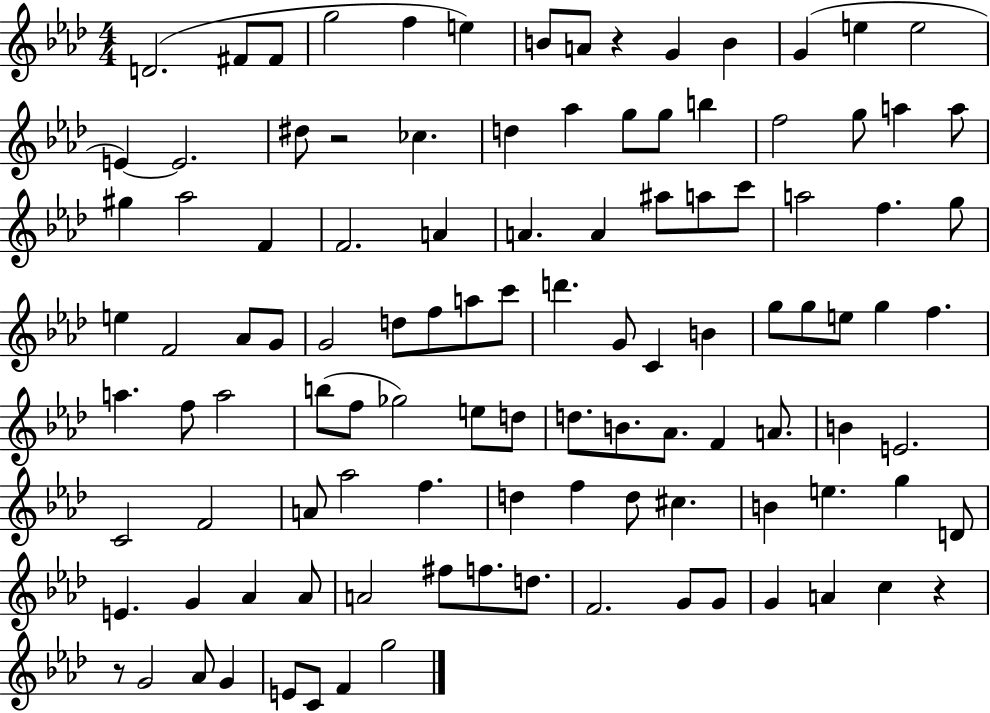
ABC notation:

X:1
T:
M:4/4
L:1/8
K:Ab
(=D6 ^F ^F | g4 f2 =e2) | =B =A z2 G2 =B2 | (G2 =e2 =e4 |
=E2-) =E6 | ^d z4 _c3 | =d2 a2 g g =b2 | f4 g =a2 =a |
^g2 a4 F2 | F6 =A2 | =A3 =A2 ^a =a c' | =a4 f3 g |
=e2 F4 A G | G4 =d f =a c' | =d'3 G C2 =B2 | g g =e g2 f3 |
=a3 f =a4 | (=b f _g4) =e =d | =d3/2 =B3/2 A3/2 F2 =A3/2 | =B2 =E6 |
C4 F4 | =A _a4 f3 | =d2 f2 =d ^c3 | =B2 =e3 g2 =D |
=E3 G2 A2 A | =A4 ^f =f3/2 =d3/2 | F6 G G | G2 =A2 c2 z2 |
z G4 A G2 | =E C F2 g4 |]